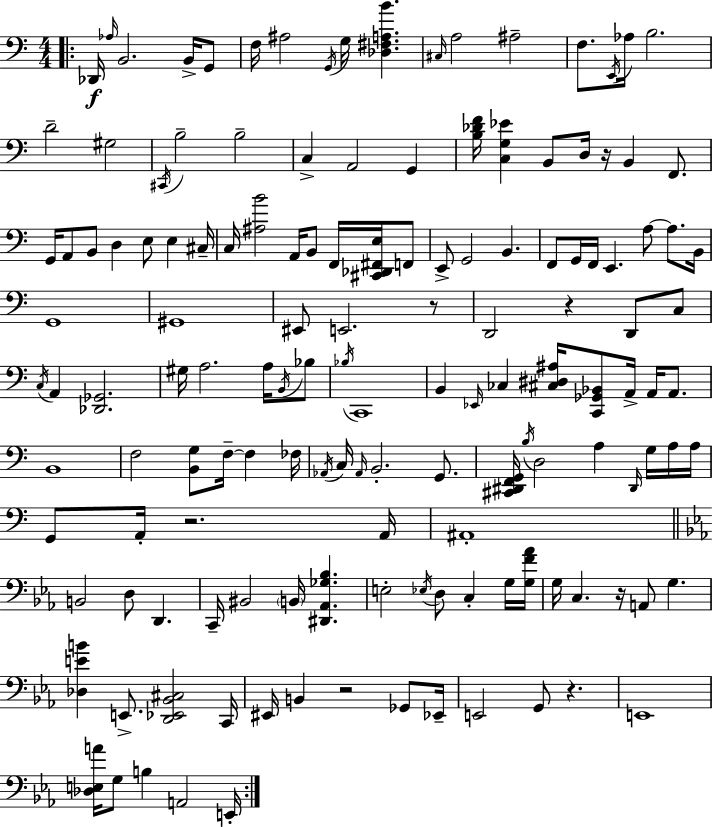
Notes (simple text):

Db2/s {Ab3/s} B2/h. B2/s G2/e F3/s A#3/h {G2/s} G3/s [Db3,F#3,A3,B4]/q. {C#3/s} A3/h A#3/h F3/e. {E2/s} Ab3/s B3/h. D4/h G#3/h {C#2/s} B3/h B3/h C3/q A2/h G2/q [B3,Db4,F4]/s [C3,G3,Eb4]/q B2/e D3/s R/s B2/q F2/e. G2/s A2/e B2/e D3/q E3/e E3/q C#3/s C3/s [A#3,B4]/h A2/s B2/e F2/s [C#2,Db2,F#2,E3]/s F2/e E2/e G2/h B2/q. F2/e G2/s F2/s E2/q. A3/e A3/e. B2/s G2/w G#2/w E#2/e E2/h. R/e D2/h R/q D2/e C3/e {C3/s} A2/q [Db2,Gb2]/h. G#3/s A3/h. A3/s {B2/s} Bb3/e {Bb3/s} C2/w B2/q {Eb2/s} Cb3/q [C#3,D#3,A#3]/s [C2,Gb2,Bb2]/e A2/s A2/s A2/e. B2/w F3/h [B2,G3]/e F3/s F3/q Fb3/s {Ab2/s} C3/s {Ab2/s} B2/h. G2/e. [C#2,D#2,F2,G2]/s {B3/s} D3/h A3/q {D#2/s} G3/s A3/s A3/s G2/e A2/s R/h. A2/s A#2/w B2/h D3/e D2/q. C2/s B#2/h B2/s [D#2,Ab2,Gb3,Bb3]/q. E3/h {Eb3/s} D3/e C3/q G3/s [G3,F4,Ab4]/s G3/s C3/q. R/s A2/e G3/q. [Db3,E4,B4]/q E2/e. [D2,Eb2,Bb2,C#3]/h C2/s E#2/s B2/q R/h Gb2/e Eb2/s E2/h G2/e R/q. E2/w [Db3,E3,A4]/s G3/e B3/q A2/h E2/s